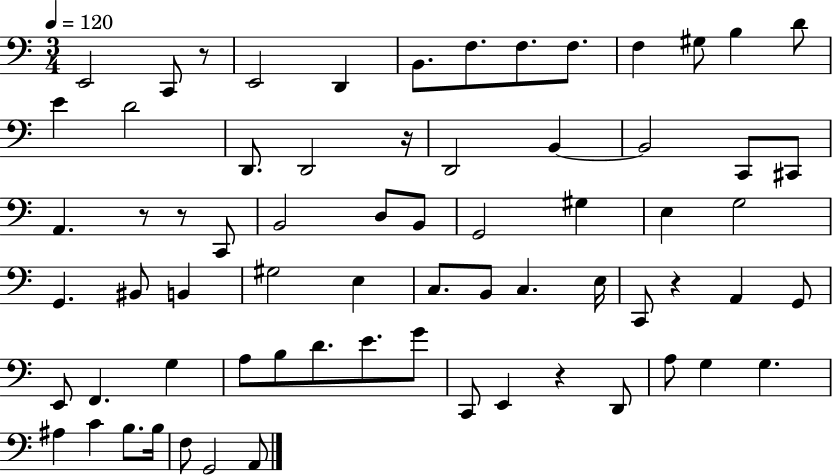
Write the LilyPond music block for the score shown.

{
  \clef bass
  \numericTimeSignature
  \time 3/4
  \key c \major
  \tempo 4 = 120
  e,2 c,8 r8 | e,2 d,4 | b,8. f8. f8. f8. | f4 gis8 b4 d'8 | \break e'4 d'2 | d,8. d,2 r16 | d,2 b,4~ | b,2 c,8 cis,8 | \break a,4. r8 r8 c,8 | b,2 d8 b,8 | g,2 gis4 | e4 g2 | \break g,4. bis,8 b,4 | gis2 e4 | c8. b,8 c4. e16 | c,8 r4 a,4 g,8 | \break e,8 f,4. g4 | a8 b8 d'8. e'8. g'8 | c,8 e,4 r4 d,8 | a8 g4 g4. | \break ais4 c'4 b8. b16 | f8 g,2 a,8 | \bar "|."
}